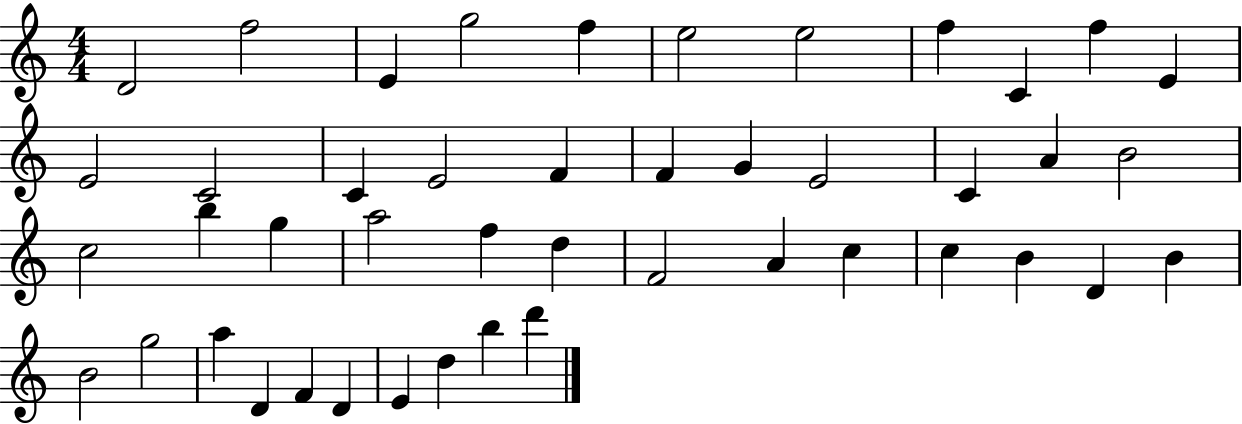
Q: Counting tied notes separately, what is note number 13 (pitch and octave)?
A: C4